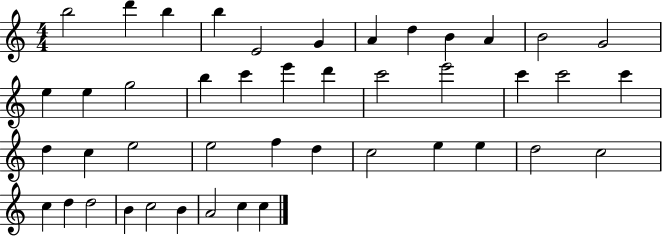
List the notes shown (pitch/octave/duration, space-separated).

B5/h D6/q B5/q B5/q E4/h G4/q A4/q D5/q B4/q A4/q B4/h G4/h E5/q E5/q G5/h B5/q C6/q E6/q D6/q C6/h E6/h C6/q C6/h C6/q D5/q C5/q E5/h E5/h F5/q D5/q C5/h E5/q E5/q D5/h C5/h C5/q D5/q D5/h B4/q C5/h B4/q A4/h C5/q C5/q